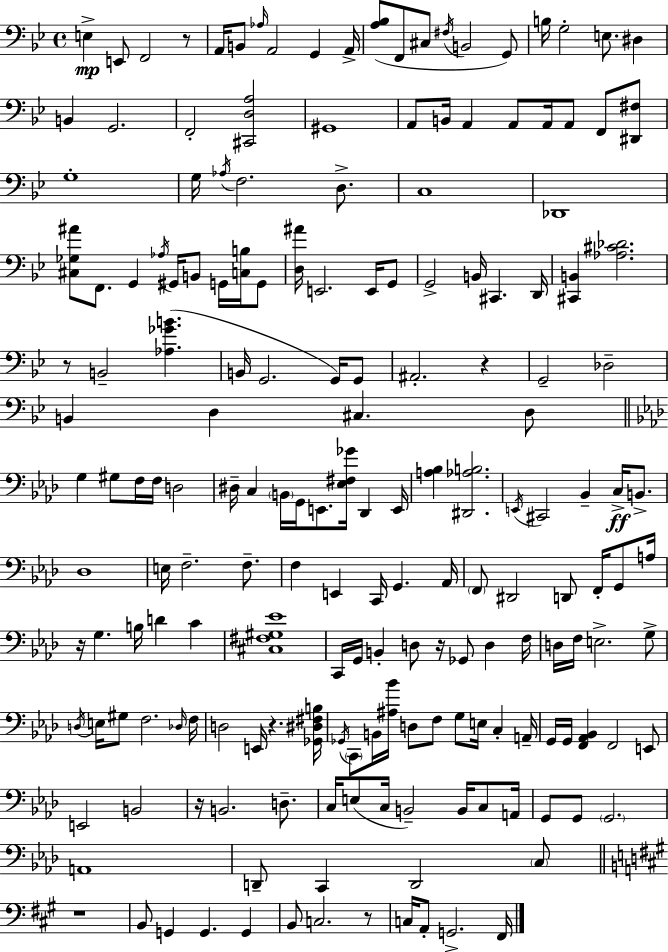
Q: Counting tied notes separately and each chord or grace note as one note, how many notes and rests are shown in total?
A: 184